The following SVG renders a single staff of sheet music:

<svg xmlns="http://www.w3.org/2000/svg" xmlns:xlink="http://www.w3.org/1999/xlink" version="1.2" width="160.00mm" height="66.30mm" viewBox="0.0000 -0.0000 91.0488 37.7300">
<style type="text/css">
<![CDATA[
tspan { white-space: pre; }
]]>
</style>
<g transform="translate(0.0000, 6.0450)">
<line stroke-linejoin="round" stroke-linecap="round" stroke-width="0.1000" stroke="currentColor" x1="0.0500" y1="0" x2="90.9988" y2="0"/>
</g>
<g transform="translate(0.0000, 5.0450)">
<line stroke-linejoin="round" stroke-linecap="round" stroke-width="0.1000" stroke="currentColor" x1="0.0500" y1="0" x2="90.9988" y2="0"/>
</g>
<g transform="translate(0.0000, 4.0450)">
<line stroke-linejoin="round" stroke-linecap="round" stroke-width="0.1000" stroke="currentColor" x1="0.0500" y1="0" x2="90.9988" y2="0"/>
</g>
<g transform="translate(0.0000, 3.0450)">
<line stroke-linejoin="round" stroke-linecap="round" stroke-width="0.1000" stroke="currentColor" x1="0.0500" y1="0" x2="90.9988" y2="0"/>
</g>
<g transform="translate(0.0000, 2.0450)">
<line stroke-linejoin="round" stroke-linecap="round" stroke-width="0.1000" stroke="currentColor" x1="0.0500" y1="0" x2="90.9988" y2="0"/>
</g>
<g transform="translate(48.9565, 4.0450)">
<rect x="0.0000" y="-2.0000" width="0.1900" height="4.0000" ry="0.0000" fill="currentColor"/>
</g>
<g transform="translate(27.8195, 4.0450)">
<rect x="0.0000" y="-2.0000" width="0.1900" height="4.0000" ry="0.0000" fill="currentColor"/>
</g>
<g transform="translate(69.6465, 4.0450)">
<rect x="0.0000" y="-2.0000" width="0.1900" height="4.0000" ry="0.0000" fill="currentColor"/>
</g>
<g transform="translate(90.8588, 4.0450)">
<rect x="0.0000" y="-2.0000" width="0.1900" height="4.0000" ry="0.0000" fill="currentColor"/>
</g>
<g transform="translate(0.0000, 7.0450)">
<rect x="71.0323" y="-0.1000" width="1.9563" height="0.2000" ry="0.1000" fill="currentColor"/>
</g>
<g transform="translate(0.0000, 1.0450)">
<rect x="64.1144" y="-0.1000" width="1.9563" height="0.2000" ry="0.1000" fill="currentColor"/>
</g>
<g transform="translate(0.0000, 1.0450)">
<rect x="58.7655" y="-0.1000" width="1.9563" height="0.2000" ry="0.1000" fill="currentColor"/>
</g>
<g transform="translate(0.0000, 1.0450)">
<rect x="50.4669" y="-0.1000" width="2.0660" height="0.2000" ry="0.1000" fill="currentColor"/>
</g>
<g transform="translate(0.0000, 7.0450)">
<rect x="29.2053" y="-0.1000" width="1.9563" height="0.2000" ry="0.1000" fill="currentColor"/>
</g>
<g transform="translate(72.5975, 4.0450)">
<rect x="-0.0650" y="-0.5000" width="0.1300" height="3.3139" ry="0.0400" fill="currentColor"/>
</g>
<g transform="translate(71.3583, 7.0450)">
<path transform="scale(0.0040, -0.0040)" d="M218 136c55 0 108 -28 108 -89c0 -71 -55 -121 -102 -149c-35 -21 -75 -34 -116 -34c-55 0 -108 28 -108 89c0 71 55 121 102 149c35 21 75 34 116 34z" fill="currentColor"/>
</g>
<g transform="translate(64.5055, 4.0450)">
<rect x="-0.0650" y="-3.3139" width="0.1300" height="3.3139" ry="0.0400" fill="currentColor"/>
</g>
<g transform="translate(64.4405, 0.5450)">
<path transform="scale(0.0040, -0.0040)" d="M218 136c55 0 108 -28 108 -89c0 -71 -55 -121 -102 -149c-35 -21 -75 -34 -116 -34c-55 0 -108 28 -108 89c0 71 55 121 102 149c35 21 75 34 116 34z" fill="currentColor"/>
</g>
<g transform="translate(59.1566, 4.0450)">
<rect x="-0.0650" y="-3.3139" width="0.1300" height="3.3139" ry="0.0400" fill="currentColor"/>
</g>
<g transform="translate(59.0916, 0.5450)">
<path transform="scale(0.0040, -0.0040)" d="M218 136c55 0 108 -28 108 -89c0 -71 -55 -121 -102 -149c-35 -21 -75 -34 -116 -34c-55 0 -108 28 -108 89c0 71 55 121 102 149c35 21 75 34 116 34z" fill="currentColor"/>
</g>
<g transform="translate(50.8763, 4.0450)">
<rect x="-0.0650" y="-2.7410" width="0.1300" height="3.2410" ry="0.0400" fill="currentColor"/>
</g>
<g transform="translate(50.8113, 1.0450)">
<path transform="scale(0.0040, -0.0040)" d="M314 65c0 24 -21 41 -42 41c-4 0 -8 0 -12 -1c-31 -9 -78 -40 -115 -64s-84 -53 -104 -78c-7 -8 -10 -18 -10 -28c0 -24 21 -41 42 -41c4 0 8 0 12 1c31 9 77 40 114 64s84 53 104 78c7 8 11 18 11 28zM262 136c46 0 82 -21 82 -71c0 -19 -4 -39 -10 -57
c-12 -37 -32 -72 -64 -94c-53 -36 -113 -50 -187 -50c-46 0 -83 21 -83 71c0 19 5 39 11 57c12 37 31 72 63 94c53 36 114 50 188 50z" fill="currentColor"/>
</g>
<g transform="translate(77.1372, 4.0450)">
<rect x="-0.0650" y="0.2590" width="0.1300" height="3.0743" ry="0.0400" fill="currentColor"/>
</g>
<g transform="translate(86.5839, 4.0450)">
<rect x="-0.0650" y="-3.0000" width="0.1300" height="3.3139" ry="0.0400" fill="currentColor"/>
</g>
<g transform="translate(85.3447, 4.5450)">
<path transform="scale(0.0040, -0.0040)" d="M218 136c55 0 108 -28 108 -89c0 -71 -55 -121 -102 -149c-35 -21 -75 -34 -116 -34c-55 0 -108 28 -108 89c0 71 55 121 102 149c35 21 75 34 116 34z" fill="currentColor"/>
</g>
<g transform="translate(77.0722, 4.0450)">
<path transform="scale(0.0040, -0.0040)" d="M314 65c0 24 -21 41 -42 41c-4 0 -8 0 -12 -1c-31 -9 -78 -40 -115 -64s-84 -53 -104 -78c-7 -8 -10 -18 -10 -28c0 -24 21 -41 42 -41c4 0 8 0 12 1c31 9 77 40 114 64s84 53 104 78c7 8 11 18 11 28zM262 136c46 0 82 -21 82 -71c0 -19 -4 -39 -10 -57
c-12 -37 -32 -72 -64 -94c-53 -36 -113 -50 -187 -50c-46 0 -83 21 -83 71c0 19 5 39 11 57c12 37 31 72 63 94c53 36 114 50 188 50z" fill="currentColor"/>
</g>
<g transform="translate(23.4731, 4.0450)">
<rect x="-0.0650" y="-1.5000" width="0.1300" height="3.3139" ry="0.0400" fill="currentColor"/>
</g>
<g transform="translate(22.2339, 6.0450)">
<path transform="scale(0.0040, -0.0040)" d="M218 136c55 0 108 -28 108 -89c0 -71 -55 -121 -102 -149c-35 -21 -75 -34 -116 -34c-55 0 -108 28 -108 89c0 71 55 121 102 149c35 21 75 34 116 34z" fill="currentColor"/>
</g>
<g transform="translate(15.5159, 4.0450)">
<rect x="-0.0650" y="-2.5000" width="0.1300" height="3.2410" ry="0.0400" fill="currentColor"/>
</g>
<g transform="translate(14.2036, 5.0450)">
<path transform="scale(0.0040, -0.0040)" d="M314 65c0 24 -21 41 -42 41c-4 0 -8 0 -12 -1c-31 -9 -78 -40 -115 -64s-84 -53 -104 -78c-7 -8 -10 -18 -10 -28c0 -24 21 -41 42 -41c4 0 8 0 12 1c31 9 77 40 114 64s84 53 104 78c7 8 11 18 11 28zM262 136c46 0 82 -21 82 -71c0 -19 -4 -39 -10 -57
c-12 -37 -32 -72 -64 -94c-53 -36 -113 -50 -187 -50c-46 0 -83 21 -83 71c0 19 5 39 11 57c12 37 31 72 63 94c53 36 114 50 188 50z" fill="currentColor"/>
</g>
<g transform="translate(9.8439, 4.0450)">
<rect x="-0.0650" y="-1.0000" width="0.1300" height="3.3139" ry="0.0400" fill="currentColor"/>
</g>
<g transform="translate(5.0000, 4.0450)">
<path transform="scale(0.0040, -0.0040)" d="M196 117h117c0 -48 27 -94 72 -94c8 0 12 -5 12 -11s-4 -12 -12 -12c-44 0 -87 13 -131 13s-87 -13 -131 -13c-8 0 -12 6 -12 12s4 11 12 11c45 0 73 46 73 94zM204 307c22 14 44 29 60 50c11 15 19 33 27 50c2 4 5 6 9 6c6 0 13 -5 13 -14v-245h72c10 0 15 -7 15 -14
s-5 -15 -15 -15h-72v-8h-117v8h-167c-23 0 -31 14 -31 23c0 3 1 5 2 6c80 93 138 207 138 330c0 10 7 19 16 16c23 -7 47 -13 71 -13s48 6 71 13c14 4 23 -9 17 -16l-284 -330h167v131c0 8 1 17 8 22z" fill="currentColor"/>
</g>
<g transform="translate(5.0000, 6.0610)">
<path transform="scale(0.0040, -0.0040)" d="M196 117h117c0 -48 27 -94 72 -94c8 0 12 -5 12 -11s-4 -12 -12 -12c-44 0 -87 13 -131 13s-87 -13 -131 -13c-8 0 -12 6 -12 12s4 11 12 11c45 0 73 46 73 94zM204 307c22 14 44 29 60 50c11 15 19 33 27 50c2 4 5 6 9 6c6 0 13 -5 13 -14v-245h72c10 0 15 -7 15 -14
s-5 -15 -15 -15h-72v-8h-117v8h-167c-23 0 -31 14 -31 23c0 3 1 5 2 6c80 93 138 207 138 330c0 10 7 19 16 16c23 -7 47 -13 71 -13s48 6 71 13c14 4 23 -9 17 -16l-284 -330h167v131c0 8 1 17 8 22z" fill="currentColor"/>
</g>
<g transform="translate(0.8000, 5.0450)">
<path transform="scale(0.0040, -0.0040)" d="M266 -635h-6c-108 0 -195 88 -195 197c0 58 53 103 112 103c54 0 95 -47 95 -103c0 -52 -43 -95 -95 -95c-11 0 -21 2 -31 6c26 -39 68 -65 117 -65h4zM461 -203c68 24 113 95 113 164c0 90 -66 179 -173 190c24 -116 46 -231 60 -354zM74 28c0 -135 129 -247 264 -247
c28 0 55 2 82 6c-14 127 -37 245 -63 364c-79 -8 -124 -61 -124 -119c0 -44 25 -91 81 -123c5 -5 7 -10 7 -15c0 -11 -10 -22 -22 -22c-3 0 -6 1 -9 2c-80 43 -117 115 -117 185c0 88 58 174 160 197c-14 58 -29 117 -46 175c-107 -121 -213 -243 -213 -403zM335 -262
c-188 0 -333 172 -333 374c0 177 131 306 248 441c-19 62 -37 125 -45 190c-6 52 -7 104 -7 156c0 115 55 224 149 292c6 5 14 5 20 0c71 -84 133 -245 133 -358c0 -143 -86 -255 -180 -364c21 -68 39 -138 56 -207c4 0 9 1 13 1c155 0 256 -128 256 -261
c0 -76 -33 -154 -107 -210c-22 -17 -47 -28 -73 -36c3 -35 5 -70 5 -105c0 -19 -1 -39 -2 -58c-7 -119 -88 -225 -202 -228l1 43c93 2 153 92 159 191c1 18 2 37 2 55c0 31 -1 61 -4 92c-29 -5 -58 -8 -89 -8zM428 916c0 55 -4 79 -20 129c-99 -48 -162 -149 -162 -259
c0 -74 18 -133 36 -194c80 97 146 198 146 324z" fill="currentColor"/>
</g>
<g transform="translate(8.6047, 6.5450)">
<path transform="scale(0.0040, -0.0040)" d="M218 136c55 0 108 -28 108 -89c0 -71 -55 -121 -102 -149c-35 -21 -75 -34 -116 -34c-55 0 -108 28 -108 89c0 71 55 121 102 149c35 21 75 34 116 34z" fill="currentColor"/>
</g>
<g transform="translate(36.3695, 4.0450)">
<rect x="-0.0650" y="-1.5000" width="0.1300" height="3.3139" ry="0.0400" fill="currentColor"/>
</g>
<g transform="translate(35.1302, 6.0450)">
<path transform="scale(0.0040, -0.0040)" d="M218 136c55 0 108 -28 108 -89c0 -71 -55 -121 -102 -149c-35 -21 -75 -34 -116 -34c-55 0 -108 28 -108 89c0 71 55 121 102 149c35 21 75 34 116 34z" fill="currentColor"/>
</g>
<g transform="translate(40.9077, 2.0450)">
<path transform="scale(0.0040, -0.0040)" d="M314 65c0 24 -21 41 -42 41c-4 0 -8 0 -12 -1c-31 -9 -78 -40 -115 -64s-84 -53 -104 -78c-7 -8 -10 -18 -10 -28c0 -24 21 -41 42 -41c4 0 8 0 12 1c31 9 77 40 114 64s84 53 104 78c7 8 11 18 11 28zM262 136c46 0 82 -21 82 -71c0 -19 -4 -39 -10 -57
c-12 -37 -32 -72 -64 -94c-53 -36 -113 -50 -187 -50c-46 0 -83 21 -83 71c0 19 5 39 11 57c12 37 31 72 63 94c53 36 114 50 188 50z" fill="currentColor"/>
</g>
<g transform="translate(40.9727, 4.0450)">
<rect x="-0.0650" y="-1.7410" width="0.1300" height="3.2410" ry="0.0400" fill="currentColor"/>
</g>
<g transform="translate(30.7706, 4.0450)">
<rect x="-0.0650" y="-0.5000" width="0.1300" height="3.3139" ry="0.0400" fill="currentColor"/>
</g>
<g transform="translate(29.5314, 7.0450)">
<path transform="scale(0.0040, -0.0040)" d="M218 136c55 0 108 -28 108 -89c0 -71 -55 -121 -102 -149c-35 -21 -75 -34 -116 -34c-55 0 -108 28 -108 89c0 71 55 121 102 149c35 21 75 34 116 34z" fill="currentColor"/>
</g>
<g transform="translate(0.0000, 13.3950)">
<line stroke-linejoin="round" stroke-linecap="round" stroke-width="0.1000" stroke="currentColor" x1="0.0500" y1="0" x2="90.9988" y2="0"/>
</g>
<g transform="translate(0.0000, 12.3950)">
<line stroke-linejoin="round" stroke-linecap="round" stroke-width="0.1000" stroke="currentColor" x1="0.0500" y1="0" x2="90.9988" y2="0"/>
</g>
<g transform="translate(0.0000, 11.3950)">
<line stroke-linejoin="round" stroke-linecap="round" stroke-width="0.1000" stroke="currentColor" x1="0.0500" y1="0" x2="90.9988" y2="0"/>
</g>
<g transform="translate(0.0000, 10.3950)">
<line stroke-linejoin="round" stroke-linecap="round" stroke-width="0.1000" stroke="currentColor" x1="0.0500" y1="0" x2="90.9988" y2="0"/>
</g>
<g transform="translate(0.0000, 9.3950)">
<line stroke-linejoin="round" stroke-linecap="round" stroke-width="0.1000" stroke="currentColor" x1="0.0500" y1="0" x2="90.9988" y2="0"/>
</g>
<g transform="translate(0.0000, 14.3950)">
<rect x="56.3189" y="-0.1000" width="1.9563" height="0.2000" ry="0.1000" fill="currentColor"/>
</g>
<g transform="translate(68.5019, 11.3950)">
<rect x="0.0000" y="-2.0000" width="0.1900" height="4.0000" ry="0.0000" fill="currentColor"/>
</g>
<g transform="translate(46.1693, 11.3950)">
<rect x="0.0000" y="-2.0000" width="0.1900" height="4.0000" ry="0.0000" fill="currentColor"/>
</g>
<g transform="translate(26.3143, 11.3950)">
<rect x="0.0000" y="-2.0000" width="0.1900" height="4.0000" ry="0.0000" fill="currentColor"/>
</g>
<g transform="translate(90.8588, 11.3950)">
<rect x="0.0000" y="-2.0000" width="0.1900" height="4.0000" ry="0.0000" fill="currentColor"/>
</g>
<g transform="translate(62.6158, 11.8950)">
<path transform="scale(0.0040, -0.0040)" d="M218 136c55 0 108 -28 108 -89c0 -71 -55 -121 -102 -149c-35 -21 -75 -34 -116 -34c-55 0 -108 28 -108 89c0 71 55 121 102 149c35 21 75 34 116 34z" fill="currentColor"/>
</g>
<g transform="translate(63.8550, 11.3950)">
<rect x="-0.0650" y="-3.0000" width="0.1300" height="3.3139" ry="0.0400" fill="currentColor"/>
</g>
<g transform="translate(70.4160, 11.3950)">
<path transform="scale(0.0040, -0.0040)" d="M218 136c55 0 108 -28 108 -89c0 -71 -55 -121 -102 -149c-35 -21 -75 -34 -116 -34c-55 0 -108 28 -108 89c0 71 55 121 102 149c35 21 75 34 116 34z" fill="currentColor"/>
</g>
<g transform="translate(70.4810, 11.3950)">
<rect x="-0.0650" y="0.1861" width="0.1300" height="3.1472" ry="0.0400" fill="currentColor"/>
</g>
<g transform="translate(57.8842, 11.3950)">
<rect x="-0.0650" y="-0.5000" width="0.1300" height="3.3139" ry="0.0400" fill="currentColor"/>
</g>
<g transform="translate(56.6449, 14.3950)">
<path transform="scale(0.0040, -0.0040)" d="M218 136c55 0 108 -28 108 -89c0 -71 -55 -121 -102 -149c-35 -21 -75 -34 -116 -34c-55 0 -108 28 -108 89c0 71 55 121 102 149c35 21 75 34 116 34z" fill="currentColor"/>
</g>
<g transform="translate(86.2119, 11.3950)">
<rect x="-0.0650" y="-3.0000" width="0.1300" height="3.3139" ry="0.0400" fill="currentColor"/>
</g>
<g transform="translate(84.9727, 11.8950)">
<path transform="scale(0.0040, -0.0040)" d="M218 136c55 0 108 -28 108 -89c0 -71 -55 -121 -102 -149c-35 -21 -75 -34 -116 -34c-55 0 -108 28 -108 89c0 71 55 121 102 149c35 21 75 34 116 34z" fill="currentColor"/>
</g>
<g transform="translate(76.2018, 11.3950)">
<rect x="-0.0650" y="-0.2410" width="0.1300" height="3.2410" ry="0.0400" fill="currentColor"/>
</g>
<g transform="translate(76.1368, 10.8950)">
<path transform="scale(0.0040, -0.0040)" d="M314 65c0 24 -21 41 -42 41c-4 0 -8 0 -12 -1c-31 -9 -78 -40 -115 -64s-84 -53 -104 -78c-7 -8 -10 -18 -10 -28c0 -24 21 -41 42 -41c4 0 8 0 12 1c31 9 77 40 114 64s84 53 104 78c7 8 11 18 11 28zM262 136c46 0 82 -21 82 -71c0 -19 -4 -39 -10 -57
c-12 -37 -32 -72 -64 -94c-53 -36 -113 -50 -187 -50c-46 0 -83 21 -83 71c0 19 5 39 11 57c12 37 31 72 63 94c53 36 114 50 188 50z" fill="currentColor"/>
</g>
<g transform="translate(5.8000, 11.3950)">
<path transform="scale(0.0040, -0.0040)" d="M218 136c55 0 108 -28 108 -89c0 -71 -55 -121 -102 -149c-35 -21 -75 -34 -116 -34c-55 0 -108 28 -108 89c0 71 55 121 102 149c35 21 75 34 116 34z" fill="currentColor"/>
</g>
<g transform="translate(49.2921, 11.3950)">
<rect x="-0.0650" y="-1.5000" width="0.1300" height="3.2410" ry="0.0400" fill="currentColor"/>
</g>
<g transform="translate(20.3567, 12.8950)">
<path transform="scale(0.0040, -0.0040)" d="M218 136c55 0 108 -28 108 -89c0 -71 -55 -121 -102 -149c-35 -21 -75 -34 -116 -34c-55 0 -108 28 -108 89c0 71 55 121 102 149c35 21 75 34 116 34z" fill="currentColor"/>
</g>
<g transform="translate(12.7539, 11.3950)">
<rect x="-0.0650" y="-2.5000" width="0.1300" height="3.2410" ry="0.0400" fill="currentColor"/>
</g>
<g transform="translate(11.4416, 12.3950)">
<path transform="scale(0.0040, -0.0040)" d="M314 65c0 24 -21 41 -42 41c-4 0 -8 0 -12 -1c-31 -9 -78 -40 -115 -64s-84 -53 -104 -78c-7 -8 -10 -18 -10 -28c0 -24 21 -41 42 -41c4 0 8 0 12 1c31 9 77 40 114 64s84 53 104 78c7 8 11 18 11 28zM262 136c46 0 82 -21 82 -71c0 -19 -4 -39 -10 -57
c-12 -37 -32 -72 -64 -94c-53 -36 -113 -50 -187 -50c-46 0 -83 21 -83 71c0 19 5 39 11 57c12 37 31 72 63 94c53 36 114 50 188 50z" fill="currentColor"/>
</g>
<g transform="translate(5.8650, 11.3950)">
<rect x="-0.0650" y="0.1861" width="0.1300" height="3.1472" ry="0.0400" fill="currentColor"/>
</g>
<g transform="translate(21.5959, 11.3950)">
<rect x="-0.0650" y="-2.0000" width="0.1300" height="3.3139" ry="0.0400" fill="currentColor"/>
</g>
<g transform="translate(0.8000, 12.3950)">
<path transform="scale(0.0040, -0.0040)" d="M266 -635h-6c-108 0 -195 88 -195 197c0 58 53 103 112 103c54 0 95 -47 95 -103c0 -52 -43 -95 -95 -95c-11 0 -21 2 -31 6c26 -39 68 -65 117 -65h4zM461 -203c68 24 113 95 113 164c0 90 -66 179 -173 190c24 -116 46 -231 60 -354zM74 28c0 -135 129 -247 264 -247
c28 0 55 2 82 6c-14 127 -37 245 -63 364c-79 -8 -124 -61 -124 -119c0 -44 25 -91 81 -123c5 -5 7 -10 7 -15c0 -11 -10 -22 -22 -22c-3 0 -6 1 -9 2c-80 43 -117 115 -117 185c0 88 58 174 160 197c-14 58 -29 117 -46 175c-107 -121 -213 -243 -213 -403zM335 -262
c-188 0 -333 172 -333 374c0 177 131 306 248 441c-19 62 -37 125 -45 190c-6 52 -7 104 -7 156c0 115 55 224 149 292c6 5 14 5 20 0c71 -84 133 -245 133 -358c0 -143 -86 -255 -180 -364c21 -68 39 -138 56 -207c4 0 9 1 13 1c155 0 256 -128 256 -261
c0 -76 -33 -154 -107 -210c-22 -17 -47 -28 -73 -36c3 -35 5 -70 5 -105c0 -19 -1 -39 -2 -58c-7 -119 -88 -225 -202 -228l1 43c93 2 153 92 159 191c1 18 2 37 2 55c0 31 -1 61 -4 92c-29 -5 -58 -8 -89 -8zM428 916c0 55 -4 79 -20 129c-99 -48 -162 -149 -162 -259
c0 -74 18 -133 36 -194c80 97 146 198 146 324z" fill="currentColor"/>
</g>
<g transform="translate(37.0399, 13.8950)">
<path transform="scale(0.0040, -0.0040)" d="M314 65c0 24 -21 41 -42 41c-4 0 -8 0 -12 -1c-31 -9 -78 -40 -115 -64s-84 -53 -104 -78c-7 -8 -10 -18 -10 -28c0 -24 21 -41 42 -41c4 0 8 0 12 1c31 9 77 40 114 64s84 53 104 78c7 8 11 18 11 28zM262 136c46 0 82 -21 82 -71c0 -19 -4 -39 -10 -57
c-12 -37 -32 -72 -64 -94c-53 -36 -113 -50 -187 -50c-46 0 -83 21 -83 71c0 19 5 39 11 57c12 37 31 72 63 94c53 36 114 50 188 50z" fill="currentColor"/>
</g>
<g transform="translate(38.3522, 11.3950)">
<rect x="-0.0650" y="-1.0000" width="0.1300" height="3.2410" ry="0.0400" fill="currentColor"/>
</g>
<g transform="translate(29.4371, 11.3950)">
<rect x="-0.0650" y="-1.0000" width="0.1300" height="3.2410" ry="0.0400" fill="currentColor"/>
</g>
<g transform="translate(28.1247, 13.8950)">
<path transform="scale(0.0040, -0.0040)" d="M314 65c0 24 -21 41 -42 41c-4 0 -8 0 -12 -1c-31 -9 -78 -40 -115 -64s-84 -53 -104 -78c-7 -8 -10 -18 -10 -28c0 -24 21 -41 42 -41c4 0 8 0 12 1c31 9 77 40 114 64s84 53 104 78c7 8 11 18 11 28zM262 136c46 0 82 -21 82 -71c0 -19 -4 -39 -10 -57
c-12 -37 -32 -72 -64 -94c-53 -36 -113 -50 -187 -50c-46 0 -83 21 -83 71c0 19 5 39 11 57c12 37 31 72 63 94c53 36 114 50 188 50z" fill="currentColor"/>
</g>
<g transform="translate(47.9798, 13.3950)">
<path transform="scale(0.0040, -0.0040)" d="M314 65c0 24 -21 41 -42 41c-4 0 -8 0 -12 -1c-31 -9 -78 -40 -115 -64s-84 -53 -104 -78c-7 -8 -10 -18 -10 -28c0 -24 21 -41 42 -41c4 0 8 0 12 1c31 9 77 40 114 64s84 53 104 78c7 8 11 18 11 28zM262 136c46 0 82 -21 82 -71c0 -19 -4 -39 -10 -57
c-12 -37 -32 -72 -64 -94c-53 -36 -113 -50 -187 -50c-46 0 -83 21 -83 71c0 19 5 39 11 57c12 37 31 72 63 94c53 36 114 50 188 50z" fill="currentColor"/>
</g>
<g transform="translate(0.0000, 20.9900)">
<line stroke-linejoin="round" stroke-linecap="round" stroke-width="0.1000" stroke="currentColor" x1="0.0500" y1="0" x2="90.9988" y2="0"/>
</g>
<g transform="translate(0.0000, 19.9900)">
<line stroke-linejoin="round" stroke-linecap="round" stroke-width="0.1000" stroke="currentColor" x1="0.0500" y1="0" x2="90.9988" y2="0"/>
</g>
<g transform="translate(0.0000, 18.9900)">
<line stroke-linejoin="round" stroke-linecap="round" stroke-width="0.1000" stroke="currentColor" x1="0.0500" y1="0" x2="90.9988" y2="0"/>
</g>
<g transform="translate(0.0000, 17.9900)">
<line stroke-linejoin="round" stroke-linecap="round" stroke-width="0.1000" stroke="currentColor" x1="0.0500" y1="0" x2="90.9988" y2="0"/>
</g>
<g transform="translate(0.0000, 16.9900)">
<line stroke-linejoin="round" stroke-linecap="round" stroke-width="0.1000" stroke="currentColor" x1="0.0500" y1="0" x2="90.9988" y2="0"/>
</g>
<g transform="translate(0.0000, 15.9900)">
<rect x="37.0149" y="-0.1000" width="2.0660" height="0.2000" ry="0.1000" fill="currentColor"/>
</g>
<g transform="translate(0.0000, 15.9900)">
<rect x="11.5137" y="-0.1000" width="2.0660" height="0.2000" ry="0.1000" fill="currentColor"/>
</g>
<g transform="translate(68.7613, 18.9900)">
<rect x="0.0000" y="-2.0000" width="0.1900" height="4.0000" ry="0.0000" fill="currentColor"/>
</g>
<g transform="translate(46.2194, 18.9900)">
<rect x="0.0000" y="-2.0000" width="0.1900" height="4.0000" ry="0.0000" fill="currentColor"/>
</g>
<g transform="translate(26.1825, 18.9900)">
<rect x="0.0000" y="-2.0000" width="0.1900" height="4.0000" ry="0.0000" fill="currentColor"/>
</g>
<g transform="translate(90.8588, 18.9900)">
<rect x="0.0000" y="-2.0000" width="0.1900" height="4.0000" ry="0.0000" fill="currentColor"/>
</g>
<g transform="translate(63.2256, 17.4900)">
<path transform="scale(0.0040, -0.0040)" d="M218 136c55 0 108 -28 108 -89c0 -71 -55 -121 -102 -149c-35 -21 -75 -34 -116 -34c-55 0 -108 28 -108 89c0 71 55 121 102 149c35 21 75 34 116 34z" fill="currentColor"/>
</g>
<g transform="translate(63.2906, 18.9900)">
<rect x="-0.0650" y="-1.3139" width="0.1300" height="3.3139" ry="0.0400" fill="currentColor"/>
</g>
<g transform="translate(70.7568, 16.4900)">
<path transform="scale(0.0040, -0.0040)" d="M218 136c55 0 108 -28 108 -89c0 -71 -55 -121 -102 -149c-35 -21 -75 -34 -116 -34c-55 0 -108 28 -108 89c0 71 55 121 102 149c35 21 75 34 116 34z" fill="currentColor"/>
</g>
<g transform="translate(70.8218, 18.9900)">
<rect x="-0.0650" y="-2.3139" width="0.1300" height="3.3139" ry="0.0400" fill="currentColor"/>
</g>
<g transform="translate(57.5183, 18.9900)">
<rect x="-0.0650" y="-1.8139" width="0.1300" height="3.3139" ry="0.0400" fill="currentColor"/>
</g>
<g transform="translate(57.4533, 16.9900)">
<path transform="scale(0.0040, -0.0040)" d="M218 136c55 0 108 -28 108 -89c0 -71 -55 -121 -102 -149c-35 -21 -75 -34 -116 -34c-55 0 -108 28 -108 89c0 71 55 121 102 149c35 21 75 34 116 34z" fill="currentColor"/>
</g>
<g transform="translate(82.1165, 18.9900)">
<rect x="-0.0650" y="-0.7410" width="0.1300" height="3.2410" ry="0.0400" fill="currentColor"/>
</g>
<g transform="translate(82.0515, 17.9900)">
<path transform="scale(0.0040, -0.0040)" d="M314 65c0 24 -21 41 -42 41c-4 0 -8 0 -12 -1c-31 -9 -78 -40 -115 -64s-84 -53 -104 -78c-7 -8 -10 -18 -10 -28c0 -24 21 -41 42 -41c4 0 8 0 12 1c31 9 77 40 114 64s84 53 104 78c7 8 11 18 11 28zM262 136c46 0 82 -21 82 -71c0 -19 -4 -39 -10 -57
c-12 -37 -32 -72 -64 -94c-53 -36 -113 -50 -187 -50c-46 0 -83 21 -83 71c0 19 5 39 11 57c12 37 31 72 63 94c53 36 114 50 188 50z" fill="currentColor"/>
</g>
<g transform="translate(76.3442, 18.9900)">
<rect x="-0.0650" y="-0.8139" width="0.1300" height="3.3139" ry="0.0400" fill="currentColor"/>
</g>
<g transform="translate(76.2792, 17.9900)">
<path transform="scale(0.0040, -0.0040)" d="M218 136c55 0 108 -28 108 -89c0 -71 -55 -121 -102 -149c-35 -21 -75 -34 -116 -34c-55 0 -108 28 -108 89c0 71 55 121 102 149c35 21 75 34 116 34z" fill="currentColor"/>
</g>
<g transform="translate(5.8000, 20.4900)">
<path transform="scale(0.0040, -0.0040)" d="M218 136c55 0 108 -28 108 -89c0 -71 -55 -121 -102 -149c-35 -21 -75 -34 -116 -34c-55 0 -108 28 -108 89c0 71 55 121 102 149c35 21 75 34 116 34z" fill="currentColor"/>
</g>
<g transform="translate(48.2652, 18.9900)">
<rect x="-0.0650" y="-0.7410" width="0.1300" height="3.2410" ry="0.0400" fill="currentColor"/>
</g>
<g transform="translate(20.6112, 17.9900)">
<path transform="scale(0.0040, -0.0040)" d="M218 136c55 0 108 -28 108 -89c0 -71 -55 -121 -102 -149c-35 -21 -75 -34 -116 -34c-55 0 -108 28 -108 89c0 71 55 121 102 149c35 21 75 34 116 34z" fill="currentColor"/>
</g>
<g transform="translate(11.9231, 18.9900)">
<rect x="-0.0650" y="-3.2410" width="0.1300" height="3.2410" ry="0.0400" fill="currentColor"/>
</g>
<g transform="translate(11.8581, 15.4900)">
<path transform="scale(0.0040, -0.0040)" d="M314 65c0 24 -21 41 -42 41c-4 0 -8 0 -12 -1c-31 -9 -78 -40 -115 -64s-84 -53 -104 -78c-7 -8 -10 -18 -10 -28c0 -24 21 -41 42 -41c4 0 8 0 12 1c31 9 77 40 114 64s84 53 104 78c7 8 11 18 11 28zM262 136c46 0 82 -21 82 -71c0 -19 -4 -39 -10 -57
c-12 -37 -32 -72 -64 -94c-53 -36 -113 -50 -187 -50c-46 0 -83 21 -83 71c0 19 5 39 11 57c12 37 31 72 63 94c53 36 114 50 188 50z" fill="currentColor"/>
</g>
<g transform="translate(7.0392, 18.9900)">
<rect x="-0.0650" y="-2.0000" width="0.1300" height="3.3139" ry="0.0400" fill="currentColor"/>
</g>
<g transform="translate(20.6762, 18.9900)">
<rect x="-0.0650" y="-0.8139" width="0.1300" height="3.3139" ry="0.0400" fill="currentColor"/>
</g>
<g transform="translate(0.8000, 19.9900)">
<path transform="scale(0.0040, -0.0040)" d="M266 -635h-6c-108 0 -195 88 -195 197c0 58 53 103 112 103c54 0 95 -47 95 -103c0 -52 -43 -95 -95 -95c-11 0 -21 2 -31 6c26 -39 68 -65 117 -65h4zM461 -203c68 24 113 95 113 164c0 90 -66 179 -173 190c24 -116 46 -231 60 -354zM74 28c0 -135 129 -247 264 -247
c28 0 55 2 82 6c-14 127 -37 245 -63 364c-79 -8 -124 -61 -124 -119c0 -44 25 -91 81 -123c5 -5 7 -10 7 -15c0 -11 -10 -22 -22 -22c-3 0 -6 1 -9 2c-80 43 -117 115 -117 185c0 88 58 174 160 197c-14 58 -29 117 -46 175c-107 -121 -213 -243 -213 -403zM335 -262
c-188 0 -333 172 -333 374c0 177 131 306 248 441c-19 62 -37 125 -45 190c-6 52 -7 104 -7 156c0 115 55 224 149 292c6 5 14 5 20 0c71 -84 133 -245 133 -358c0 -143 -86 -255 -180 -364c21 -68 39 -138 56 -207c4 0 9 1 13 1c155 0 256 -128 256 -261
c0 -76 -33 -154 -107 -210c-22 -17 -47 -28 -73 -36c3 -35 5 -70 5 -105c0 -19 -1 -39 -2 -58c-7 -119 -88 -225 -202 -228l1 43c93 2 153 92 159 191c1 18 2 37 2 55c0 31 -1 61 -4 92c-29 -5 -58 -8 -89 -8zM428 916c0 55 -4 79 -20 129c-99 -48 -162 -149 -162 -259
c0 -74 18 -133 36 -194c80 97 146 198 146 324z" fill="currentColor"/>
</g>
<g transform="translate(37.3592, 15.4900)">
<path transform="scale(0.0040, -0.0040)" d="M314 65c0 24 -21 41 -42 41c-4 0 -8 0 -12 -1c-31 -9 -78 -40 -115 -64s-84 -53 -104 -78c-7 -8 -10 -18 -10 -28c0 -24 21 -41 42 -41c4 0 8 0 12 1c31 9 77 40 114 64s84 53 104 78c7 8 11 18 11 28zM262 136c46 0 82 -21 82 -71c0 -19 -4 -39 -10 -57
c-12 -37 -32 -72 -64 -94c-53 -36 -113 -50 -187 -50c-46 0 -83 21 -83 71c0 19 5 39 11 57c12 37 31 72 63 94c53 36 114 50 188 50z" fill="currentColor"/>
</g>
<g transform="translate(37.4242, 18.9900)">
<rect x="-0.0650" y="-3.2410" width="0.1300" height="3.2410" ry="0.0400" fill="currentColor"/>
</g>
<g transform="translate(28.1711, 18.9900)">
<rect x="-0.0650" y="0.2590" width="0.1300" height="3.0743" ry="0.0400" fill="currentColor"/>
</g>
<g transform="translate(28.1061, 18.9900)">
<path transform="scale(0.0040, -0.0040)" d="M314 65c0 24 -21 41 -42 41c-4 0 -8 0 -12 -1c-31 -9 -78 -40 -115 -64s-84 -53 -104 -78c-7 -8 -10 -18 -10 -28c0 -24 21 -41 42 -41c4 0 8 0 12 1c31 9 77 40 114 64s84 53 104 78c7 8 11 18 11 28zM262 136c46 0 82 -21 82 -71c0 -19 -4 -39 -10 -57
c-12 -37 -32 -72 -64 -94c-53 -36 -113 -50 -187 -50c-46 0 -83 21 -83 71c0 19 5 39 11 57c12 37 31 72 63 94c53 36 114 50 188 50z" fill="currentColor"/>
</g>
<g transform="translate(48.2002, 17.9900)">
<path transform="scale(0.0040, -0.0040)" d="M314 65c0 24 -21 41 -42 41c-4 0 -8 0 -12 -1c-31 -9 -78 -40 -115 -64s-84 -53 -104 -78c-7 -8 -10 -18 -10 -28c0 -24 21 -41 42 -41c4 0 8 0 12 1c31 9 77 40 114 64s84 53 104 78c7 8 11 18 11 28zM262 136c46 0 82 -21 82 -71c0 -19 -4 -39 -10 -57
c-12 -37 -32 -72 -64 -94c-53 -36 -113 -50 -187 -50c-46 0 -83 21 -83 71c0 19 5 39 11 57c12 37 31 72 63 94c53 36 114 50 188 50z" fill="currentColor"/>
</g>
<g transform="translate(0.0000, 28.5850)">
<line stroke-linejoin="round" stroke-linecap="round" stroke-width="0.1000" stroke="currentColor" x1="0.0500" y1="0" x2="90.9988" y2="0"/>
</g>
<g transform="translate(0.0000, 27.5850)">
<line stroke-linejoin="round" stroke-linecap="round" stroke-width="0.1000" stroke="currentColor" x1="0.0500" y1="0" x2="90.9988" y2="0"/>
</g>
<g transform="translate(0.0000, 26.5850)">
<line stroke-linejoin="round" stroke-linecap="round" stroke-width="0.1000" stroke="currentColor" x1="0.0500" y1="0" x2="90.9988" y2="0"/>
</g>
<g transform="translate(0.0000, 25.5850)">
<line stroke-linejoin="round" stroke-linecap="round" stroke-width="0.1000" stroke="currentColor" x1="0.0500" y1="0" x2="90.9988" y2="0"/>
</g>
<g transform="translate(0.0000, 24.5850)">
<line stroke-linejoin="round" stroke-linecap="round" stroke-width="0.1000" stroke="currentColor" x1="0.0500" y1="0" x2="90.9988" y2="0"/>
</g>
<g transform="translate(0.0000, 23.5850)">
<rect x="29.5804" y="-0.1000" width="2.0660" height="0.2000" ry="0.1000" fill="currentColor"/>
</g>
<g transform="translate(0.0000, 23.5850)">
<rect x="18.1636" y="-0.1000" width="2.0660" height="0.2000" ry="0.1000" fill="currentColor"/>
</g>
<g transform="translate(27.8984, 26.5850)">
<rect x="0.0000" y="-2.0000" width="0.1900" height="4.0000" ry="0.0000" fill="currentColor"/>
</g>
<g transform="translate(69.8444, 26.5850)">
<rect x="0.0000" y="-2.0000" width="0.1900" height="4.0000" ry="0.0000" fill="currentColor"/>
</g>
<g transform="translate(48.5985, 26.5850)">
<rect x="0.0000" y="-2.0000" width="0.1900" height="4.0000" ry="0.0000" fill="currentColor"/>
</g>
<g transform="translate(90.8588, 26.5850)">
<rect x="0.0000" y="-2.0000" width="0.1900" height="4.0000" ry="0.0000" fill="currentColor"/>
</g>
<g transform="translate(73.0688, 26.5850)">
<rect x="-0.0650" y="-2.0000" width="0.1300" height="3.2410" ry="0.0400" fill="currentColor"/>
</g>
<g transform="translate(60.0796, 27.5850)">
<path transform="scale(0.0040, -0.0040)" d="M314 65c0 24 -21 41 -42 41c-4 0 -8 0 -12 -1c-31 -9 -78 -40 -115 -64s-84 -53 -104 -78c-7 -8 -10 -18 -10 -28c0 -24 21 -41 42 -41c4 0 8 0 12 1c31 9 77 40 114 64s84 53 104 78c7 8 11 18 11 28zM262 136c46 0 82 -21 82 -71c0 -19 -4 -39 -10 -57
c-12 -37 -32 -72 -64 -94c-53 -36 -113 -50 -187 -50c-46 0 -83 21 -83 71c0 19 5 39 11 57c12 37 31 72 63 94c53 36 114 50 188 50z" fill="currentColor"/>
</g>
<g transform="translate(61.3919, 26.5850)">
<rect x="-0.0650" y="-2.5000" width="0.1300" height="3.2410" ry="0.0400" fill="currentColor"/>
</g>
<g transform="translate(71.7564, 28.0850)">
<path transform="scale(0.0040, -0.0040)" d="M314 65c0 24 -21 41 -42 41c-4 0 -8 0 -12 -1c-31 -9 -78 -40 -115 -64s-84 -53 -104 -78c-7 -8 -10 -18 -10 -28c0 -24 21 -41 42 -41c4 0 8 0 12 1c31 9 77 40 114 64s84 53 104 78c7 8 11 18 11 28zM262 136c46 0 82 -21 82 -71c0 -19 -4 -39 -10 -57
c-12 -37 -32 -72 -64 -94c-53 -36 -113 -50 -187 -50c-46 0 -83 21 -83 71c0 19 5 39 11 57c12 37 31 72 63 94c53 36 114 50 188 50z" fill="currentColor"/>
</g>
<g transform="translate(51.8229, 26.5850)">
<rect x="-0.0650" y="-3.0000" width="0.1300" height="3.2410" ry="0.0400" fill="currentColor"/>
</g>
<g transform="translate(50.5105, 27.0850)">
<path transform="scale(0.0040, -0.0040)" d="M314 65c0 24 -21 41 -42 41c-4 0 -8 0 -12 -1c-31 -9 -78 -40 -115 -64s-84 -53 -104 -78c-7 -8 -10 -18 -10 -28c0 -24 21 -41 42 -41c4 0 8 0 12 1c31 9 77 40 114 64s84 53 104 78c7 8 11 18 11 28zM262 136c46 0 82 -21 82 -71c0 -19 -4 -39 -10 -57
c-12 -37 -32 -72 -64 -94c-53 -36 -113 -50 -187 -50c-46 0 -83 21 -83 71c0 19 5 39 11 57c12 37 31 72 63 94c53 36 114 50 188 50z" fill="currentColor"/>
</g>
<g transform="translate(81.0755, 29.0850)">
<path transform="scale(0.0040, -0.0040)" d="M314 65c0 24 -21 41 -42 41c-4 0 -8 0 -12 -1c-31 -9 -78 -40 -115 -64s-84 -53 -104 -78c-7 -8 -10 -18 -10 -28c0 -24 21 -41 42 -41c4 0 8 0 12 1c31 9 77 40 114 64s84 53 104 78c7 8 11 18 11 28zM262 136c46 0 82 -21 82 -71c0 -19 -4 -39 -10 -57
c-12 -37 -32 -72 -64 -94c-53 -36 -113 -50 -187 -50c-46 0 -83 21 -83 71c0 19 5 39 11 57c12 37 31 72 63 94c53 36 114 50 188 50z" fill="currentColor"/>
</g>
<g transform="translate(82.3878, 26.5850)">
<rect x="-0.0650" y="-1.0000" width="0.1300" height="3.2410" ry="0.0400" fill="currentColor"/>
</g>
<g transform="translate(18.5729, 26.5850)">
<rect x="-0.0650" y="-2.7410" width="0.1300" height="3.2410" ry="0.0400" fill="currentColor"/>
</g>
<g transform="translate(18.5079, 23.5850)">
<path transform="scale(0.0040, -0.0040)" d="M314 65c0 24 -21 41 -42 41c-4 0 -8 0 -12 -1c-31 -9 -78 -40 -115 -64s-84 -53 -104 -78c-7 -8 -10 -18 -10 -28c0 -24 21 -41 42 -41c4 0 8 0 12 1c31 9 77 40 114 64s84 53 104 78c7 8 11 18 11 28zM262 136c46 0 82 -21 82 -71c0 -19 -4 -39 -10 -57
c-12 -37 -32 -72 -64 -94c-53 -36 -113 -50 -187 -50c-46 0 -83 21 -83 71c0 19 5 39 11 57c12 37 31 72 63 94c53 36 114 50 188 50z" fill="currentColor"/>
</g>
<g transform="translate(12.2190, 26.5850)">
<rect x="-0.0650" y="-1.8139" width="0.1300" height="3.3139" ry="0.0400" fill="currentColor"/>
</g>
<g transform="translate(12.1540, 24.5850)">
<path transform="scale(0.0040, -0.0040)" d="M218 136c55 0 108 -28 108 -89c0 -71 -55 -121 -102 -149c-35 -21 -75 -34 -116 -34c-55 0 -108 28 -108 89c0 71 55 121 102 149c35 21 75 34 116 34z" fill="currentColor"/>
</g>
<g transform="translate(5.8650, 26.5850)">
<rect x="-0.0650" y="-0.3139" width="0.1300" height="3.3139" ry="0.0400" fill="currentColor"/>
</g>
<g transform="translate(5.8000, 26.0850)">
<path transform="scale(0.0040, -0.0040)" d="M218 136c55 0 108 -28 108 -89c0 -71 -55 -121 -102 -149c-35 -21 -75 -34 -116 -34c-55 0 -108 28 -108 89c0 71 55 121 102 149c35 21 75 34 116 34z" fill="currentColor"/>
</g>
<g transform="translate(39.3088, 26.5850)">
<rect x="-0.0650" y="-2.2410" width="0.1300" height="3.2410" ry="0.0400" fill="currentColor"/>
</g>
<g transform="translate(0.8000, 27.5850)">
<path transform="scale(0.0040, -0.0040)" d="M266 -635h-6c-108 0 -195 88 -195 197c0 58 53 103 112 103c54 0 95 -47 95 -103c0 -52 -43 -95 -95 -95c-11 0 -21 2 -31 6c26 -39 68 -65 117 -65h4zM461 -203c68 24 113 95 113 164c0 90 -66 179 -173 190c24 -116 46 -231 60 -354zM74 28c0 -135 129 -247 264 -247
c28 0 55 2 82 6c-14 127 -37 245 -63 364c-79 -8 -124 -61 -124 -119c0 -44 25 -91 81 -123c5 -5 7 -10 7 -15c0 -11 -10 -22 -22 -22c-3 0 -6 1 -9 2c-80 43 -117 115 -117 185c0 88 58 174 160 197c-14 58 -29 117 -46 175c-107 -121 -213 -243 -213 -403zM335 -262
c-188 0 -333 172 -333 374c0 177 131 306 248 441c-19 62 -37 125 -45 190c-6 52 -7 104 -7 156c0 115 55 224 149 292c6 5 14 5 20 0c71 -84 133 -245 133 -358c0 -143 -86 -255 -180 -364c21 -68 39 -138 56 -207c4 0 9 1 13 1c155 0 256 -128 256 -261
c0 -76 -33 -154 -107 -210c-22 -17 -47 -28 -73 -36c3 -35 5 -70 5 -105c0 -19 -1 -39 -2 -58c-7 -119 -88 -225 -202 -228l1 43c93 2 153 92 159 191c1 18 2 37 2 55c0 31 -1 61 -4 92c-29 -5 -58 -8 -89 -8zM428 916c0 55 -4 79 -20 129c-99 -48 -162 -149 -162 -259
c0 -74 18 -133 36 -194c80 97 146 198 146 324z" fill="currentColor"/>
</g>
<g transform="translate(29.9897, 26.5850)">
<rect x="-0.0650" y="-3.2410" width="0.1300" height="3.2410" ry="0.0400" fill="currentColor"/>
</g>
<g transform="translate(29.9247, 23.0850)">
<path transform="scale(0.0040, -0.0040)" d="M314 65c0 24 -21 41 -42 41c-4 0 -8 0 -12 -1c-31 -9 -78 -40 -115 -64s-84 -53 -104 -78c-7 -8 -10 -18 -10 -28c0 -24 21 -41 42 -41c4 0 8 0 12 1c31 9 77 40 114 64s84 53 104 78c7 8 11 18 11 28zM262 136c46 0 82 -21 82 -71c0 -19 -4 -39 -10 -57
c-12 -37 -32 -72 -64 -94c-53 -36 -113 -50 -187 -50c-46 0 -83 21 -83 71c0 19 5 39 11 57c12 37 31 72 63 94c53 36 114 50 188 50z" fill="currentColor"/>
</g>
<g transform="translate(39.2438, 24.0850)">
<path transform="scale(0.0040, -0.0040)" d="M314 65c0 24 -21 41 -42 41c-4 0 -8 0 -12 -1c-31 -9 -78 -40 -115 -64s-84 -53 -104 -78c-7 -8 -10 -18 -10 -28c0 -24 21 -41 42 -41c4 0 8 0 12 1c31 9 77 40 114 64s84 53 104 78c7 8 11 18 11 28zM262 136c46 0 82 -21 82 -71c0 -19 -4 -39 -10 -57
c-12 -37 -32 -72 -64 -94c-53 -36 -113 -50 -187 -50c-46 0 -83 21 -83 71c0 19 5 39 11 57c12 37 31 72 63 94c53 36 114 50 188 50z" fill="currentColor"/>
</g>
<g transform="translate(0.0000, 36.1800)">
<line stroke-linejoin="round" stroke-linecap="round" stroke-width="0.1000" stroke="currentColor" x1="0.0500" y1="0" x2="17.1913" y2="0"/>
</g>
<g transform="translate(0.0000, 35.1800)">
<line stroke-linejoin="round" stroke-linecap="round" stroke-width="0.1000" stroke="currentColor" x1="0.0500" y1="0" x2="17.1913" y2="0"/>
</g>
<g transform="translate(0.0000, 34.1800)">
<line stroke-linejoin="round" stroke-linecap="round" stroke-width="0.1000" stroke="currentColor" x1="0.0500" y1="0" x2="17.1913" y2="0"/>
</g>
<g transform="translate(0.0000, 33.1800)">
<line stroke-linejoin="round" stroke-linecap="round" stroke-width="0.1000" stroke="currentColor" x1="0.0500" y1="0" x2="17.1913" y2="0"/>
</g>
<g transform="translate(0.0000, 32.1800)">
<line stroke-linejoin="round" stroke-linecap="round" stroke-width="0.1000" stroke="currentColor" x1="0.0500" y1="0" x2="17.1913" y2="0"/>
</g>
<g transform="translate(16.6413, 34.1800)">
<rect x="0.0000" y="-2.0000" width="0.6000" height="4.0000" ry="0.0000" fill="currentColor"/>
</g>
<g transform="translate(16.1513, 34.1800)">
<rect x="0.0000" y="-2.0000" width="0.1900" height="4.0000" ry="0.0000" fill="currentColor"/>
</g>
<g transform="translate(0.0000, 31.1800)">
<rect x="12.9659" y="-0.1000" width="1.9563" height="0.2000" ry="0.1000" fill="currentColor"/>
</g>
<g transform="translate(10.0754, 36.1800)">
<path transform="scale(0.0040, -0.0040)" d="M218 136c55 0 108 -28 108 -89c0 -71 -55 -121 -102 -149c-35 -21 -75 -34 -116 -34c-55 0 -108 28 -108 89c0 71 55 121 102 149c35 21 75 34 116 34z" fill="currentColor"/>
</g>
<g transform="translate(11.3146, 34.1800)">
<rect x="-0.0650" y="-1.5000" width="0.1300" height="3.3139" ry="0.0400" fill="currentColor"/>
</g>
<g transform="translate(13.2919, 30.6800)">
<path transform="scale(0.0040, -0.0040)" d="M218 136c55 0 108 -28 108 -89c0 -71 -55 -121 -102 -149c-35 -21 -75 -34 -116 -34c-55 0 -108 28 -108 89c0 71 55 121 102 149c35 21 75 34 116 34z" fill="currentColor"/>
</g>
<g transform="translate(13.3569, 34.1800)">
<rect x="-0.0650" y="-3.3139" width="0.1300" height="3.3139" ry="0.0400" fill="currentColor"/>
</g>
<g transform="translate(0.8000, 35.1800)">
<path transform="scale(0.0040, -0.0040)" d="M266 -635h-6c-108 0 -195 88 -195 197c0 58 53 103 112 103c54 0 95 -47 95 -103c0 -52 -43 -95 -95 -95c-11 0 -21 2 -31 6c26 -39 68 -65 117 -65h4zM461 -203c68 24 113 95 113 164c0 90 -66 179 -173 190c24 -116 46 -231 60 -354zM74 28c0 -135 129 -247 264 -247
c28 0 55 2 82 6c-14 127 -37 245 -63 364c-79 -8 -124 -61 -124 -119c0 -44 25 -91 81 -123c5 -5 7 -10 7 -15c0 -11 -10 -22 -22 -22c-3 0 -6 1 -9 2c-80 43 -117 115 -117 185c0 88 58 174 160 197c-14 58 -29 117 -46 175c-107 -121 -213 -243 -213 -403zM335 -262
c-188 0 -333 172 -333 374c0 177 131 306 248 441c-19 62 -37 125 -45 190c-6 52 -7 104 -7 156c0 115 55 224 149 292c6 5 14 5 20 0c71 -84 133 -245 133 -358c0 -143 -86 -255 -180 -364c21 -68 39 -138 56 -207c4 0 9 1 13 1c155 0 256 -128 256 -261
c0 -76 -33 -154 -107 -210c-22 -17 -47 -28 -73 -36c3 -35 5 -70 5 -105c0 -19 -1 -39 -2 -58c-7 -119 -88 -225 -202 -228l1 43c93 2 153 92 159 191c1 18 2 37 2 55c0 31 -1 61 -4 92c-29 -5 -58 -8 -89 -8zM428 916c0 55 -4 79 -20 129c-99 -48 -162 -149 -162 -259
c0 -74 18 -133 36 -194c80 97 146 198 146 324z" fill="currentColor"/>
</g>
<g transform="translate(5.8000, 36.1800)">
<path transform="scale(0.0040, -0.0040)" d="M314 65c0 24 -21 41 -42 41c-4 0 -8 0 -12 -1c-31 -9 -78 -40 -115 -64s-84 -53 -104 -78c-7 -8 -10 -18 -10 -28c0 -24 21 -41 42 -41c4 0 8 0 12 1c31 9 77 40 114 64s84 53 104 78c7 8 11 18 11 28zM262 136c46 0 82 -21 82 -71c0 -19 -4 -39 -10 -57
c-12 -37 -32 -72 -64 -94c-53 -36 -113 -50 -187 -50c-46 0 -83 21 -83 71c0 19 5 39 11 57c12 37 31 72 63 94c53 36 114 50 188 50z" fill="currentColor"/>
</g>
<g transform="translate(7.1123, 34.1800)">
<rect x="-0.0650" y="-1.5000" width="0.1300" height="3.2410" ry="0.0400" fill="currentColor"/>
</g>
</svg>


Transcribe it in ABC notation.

X:1
T:
M:4/4
L:1/8
K:C
D2 G4 E2 | C2 E2 f4 | a4 b2 b2 | C2 B4 A2 |
B2 G4 F2 | D4 D4 | E4 C2 A2 | B2 c4 A2 |
F2 b4 d2 | B4 b4 | d4 f2 e2 | g2 d2 d4 |
c2 f2 a4 | b4 g4 | A4 G4 | F4 D4 |
E4 E2 b2 |]